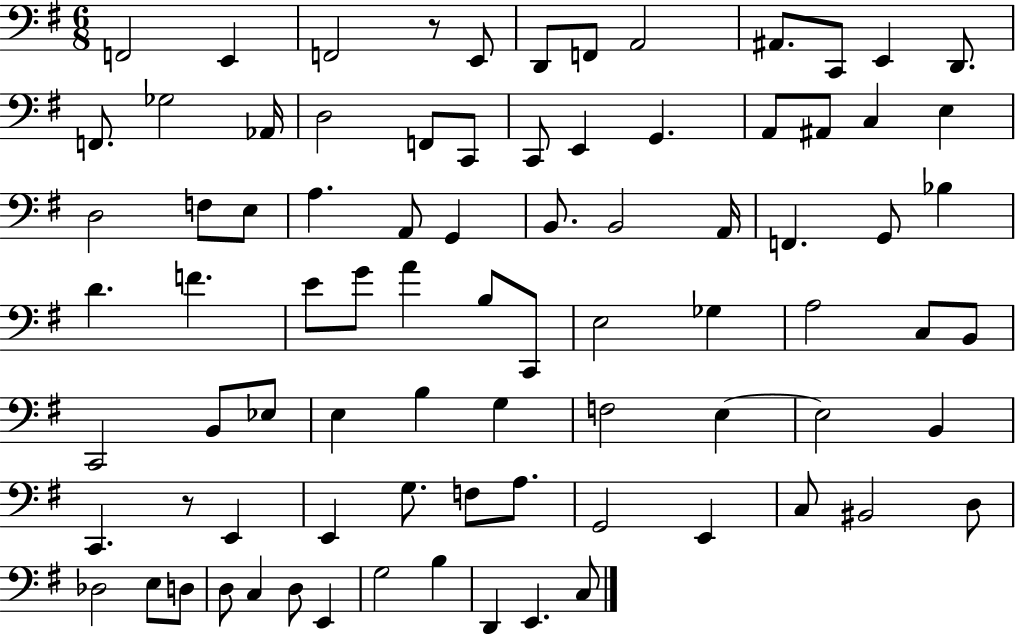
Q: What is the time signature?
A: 6/8